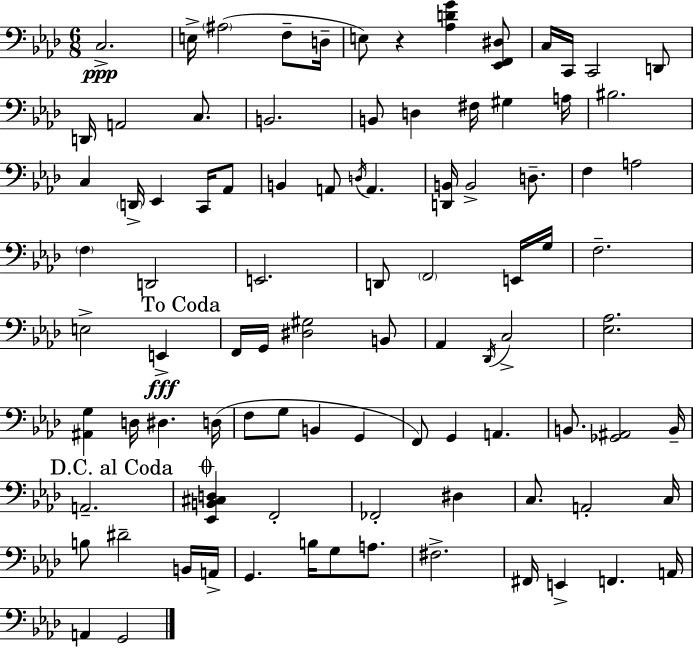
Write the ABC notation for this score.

X:1
T:
M:6/8
L:1/8
K:Ab clef=bass
!ppp!!accent!C,6 | !accent!=E,/2 (^A,4 !tenuto!F, !tenuto!=D,/2 | =E,) z2 [A,=DG]2 [_E,,F,,^D,] | C,/2 C,,/2 C,,4 =D,, |
=D,,/2 =A,,4 C,3/2 | =B,,6 | =B,, =D,2 ^F,/2 ^G,2 =A,/2 | ^B,6 |
C,2 !accent!=D,,/2 E,,2 C,,/2 A,, | =B,,2 =A,, {/=D,/2} =A,,3 | [=D,,=B,,]/2 !accent!=B,,4 !tenuto!=D,3/2 | F,2 =A,4 |
F,2 =D,,4 | =E,,6 | =D,, F,,4 =E,,/2 G,/2 | !tenuto!F,6 |
!accent!=E,4 !fff!!accent!=E,,2 "^To Coda"| F,,/2 G,,/2 [^D,^G,]4 =B,, | A,,2 {/D,,/2} !accent!C,4 | [E,A,]6 |
[^A,,G,]2 =D,/2 ^D,3 (=D,/2 | F, G, =B,,2 G,,2 | F,,) G,,2 =A,,3 | =B,,3/2 [_G,,^A,,]4 !tenuto!=B,,/2 |
!tenuto!=A,,6 "^D.C. al Coda"| !coda![E,,=B,,^C,=D,]2 .F,,4 | ._F,,4 ^D,2 | C,3/2 .=A,,4 C,/2 |
=B, !tenuto!^D4 =B,,/2 !accent!=A,,/2 | G,,3 =B,/2 G, =A,3/2 | !accent!^F,6 | ^F,,/2 !accent!=E,,2 =F,,3 =A,,/2 |
=A,,2 G,,4 |]